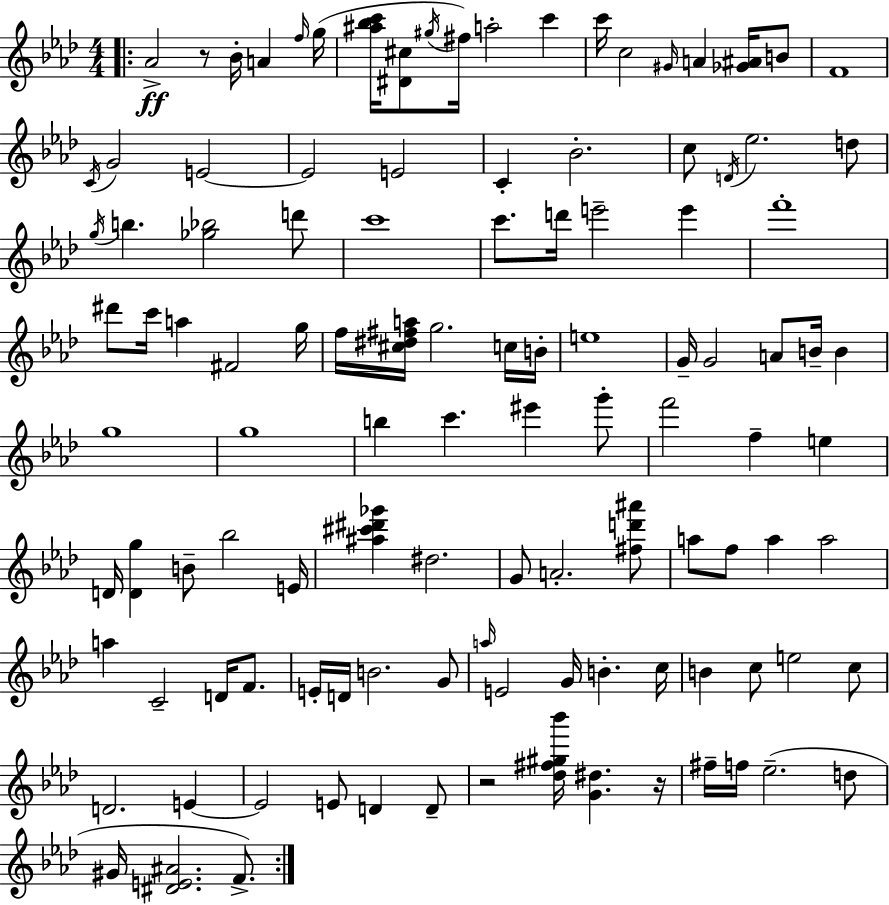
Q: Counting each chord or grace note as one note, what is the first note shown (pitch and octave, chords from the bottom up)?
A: Ab4